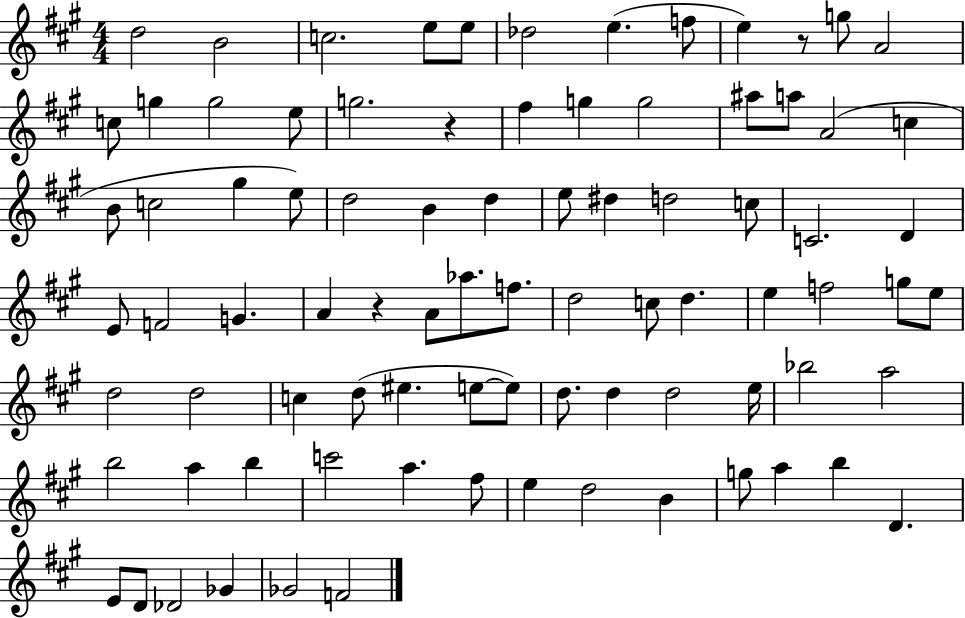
X:1
T:
M:4/4
L:1/8
K:A
d4 B4 | =c6 e e | _d4 (e3 =f | e2) z =g A4 |
=c =g2 =g4 e | =g6 z2 | f2 =g2 =g4 | ^a =a (=A4 =c2 |
B =c4 g2 e) | d4 B2 d2 | e ^d2 =d4 =c | =C6 D2 |
E =F4 =G3 | A2 z2 A _a3/2 =f3/2 | d4 =c d3 | e2 =f4 =g e |
d4 d4 | =c2 (d ^e3 =e- =e) | d3/2 d2 d4 e/2 | _b4 a4 |
b4 a2 b2 | =c'4 a3 f | e2 d4 B2 | =g a2 b2 D3 |
E D _D4 _G2 | _G4 =F4 |]